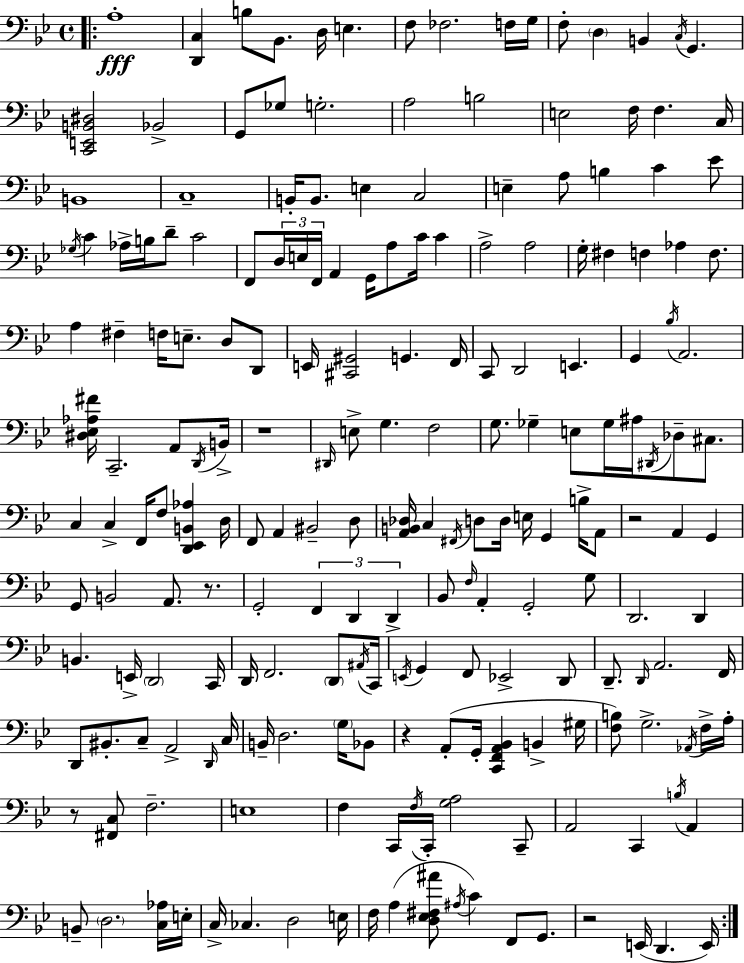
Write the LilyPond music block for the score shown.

{
  \clef bass
  \time 4/4
  \defaultTimeSignature
  \key g \minor
  \repeat volta 2 { \bar ".|:" a1-.\fff | <d, c>4 b8 bes,8. d16 e4. | f8 fes2. f16 g16 | f8-. \parenthesize d4 b,4 \acciaccatura { c16 } g,4. | \break <c, e, b, dis>2 bes,2-> | g,8 ges8 g2.-. | a2 b2 | e2 f16 f4. c16 | \break b,1 | c1-- | b,16-. b,8. e4 c2 | e4-- a8 b4 c'4 ees'8 | \break \acciaccatura { ges16 } c'4 aes16-> b16 d'8-- c'2 | f,8 \tuplet 3/2 { d16 e16 f,16 } a,4 g,16 a8 c'16 c'4 | a2-> a2 | g16-. fis4 f4 aes4 f8. | \break a4 fis4-- f16 e8.-- d8 d,8 | e,16 <cis, gis,>2 g,4. f,16 | c,8 d,2 e,4. | g,4 \acciaccatura { bes16 } a,2. | \break <dis ees aes fis'>16 c,2.-- a,8 \acciaccatura { d,16 } b,16-> | r1 | \grace { dis,16 } e8-> g4. f2 | g8. ges4-- e8 ges16 ais16 \acciaccatura { dis,16 } des8-- cis8. | \break c4 c4-> f,16 f8 <d, ees, b, aes>4 d16 | f,8 a,4 bis,2-- d8 | <a, b, des>16 c4 \acciaccatura { fis,16 } d8 d16 e16 g,4 b16-> a,8 | r2 a,4 g,4 | \break g,8 b,2 a,8. r8. | g,2-. \tuplet 3/2 { f,4 d,4 d,4-> } | bes,8 \grace { f16 } a,4-. g,2-. g8 | d,2. d,4 | \break b,4. e,16-> \parenthesize d,2 c,16 | d,16 f,2. \parenthesize d,8 \acciaccatura { ais,16 } c,16 | \acciaccatura { e,16 } g,4 f,8 ees,2-> d,8 | d,8.-- \grace { d,16 } a,2. f,16 | \break d,8 bis,8.-. c8-- a,2-> \grace { d,16 } c16 | b,16-- d2. \parenthesize g16 bes,8 | r4 a,8-.( g,16-. <c, f, a, bes,>4 b,4-> gis16 | <f b>8) g2.-> \acciaccatura { aes,16 } f16-> a16-. | \break r8 <fis, c>8 f2.-- | e1 | f4 c,16 \acciaccatura { f16 } c,16-. <g a>2 c,8-- | a,2 c,4 \acciaccatura { b16 } a,4 | \break b,8-- \parenthesize d2. <c aes>16 e16-. | c16-> ces4. d2 e16 | f16 a4( <d ees fis ais'>8 \acciaccatura { ais16 }) c'4 f,8 g,8. | r2 e,16( d,4. e,16) | \break }
}